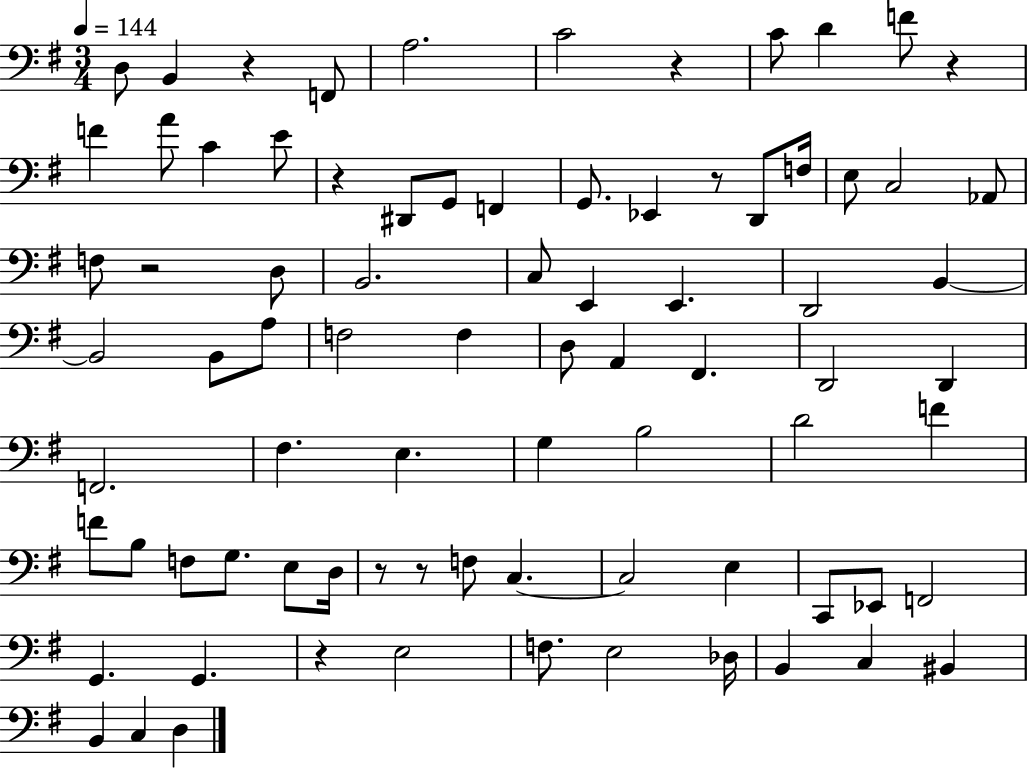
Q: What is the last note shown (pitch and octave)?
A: D3